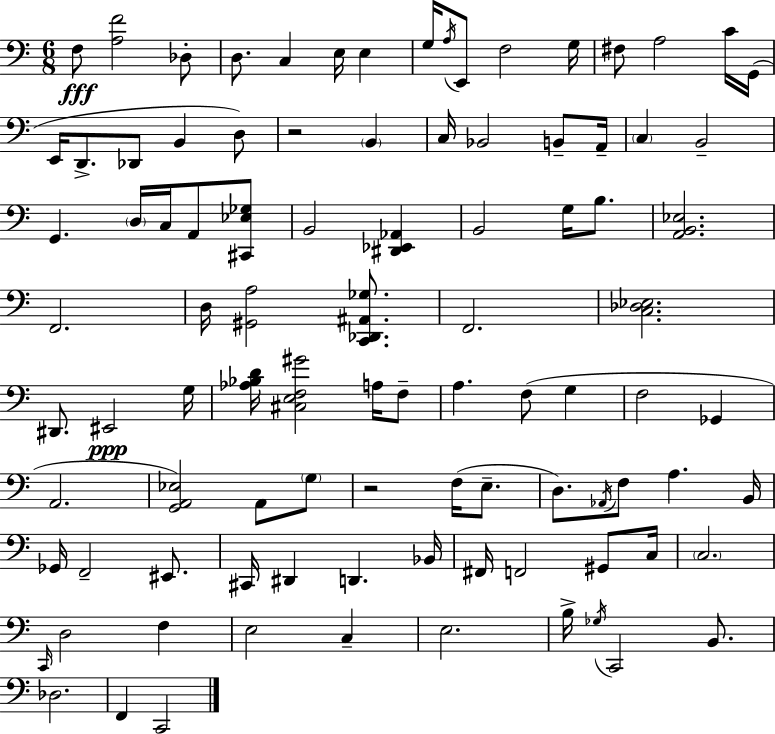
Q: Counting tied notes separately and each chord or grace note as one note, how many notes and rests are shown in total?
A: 95